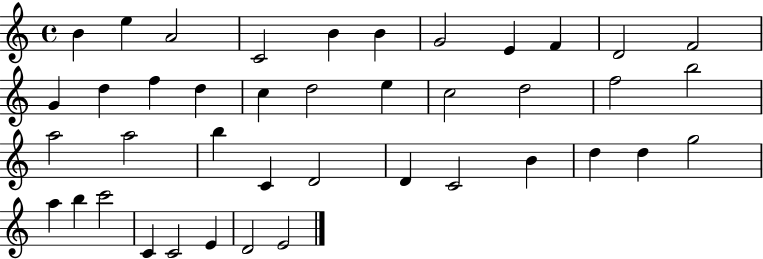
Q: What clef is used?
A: treble